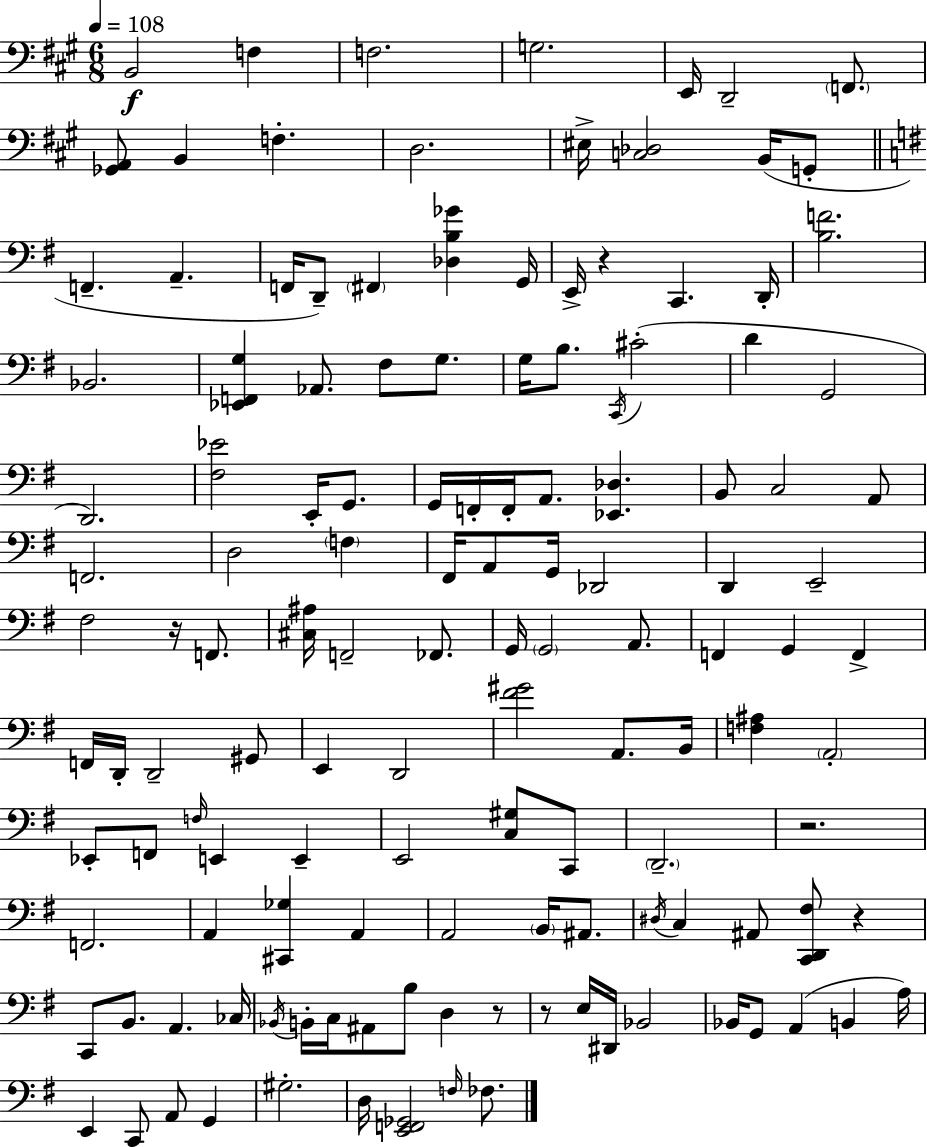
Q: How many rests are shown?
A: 6